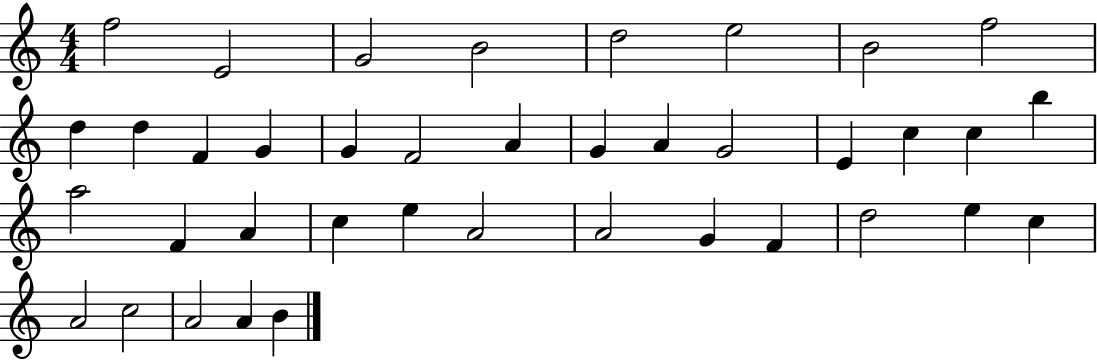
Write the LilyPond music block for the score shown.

{
  \clef treble
  \numericTimeSignature
  \time 4/4
  \key c \major
  f''2 e'2 | g'2 b'2 | d''2 e''2 | b'2 f''2 | \break d''4 d''4 f'4 g'4 | g'4 f'2 a'4 | g'4 a'4 g'2 | e'4 c''4 c''4 b''4 | \break a''2 f'4 a'4 | c''4 e''4 a'2 | a'2 g'4 f'4 | d''2 e''4 c''4 | \break a'2 c''2 | a'2 a'4 b'4 | \bar "|."
}